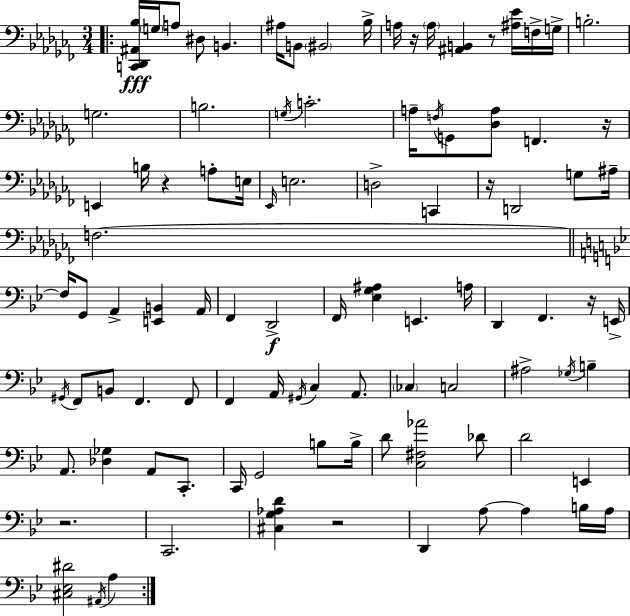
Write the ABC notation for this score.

X:1
T:
M:3/4
L:1/8
K:Abm clef=bass
|: !fff![=C,,D,,^A,,B,]/2 =G,/2 =A, ^D, =B,,3 | ^A,/2 =B,, ^B,,4 !accent!_B,/2 | =A,/2 z/2 =A,/2 [^A,,=B,,]2 z [^A,E]/2 !accent!=F,/2 !accent!=G,/2 | .=B,6 |
=G,6 | =B,6 | {/=G,/2} .=C6 | !tenuto!=A,/2 {/=F,/2} =G,, [D,=A,] =F,,3 z/2 |
=E,,2 =B,/2 z2 .=A, =E,/2 | {E,,/2} =E,6 | !accent!=D,4 =C,,2 | z/2 =D,,4 =G, !tenuto!^A,/2 |
=F,6- ||
K:Bb clef=bass
F,/2 G,, !accent!A,,2 [=E,,=B,,]2 A,,/2 | F,,2 !f!!accent!D,,4 | F,,/2 [E,G,^A,]2 =E,,3 =A,/2 | D,,2 F,,3 z/2 !accent!=E,,/2 |
{/^G,,/2} F,, =B,, F,,3 F,, | F,,2 A,,/2 {/^G,,/2} C,2 A,,3/2 | _C,2 =C,4 | !accent!^A,4 {/_G,/2} !tenuto!=B,2 |
A,,3/2 [_D,_G,]2 A,, .C,,3/2 | C,,/2 G,,4 =B, !accent!=B,/2 | D [C,^F,_A]4 _D | D4 =E,,2 |
z6 | C,,6 | [^C,G,_A,D]2 z4 | D,,2 A,- A,2 =B,/2 A,/2 |
[^C,E,^D]4 {/^A,,/2} =A,2 :|